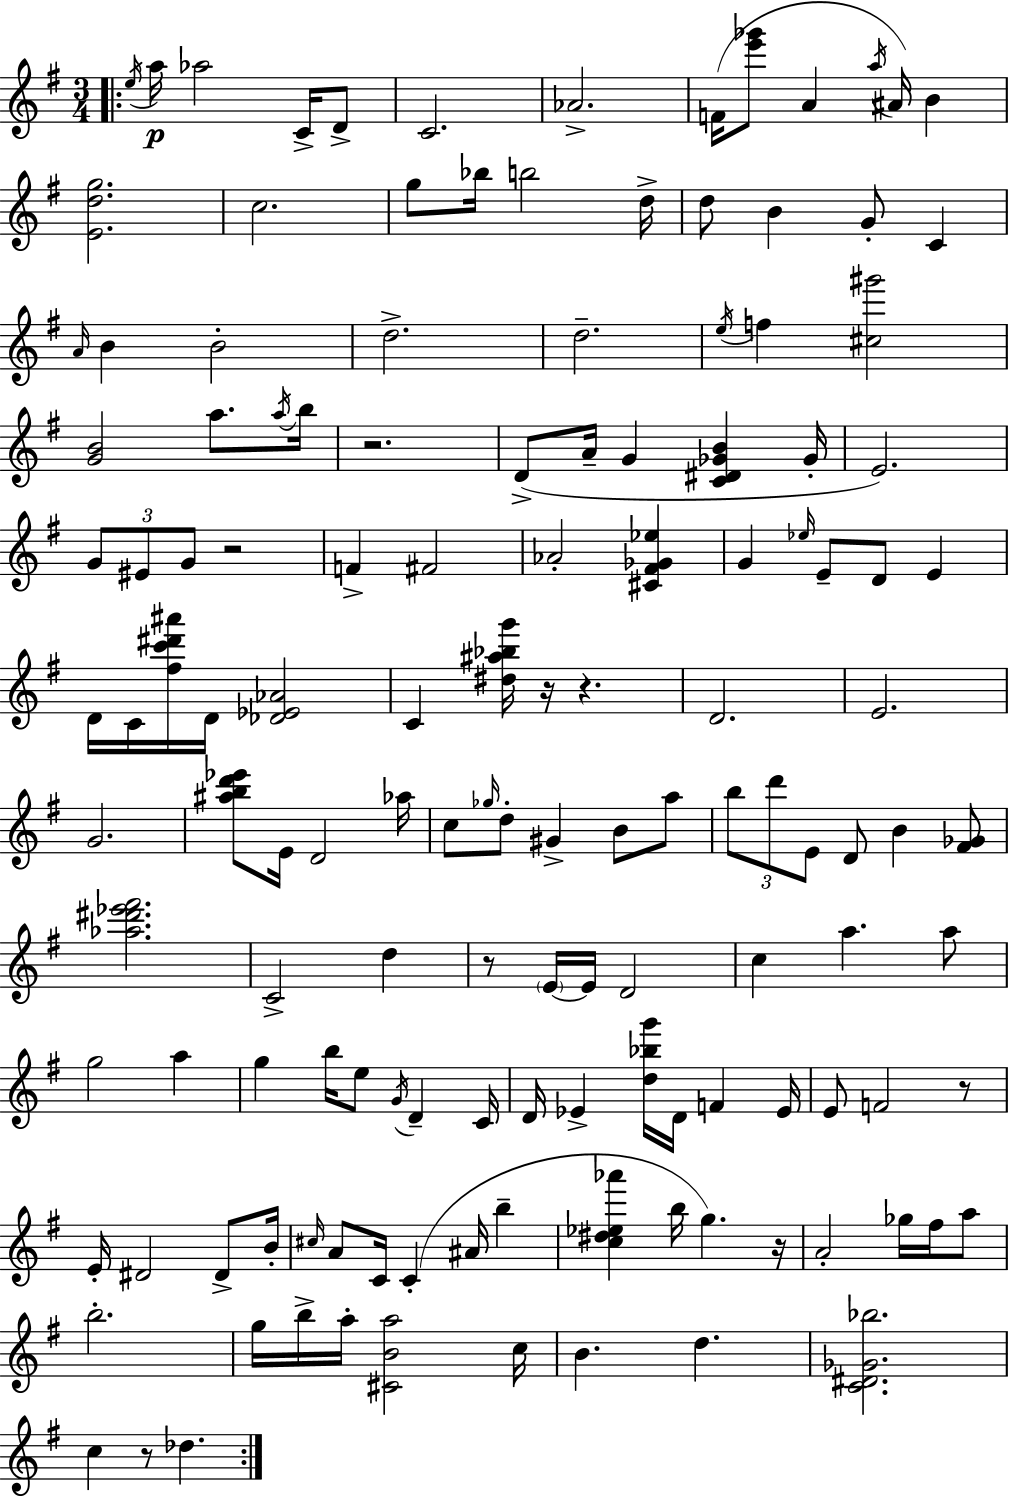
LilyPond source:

{
  \clef treble
  \numericTimeSignature
  \time 3/4
  \key e \minor
  \repeat volta 2 { \bar ".|:" \acciaccatura { e''16 }\p a''16 aes''2 c'16-> d'8-> | c'2. | aes'2.-> | f'16( <e''' ges'''>8 a'4 \acciaccatura { a''16 } ais'16) b'4 | \break <e' d'' g''>2. | c''2. | g''8 bes''16 b''2 d''16-> | d''8 b'4 g'8-. c'4 | \break \grace { a'16 } b'4 b'2-. | d''2.-> | d''2.-- | \acciaccatura { e''16 } f''4 <cis'' gis'''>2 | \break <g' b'>2 a''8. \acciaccatura { a''16 } b''16 | r2. | d'8->( a'16-- g'4 <c' dis' ges' b'>4 ges'16-. | e'2.) | \break \tuplet 3/2 { g'8 eis'8 g'8 } r2 | f'4-> fis'2 | aes'2-. <cis' fis' ges' ees''>4 | g'4 \grace { ees''16 } e'8-- d'8 e'4 | \break d'16 c'16 <fis'' c''' dis''' ais'''>16 d'16 <des' ees' aes'>2 | c'4 <dis'' ais'' bes'' g'''>16 r16 r4. | d'2. | e'2. | \break g'2. | <ais'' b'' d''' ees'''>8 e'16 d'2 aes''16 | c''8 \grace { ges''16 } d''8-. gis'4-> b'8 a''8 | \tuplet 3/2 { b''8 d'''8 e'8 } d'8 b'4 <fis' ges'>8 | \break <aes'' dis''' ees''' fis'''>2. | c'2-> d''4 | r8 \parenthesize e'16~ e'16 d'2 | c''4 a''4. a''8 | \break g''2 a''4 | g''4 b''16 e''8 \acciaccatura { g'16 } d'4-- c'16 | d'16 ees'4-> <d'' bes'' g'''>16 d'16 f'4 ees'16 | e'8 f'2 r8 | \break e'16-. dis'2 dis'8-> b'16-. | \grace { cis''16 } a'8 c'16 c'4-.( ais'16 b''4-- | <c'' dis'' ees'' aes'''>4 b''16 g''4.) r16 | a'2-. ges''16 fis''16 a''8 | \break b''2.-. | g''16 b''16-> a''16-. <cis' b' a''>2 c''16 | b'4. d''4. | <c' dis' ges' bes''>2. | \break c''4 r8 des''4. | }
}